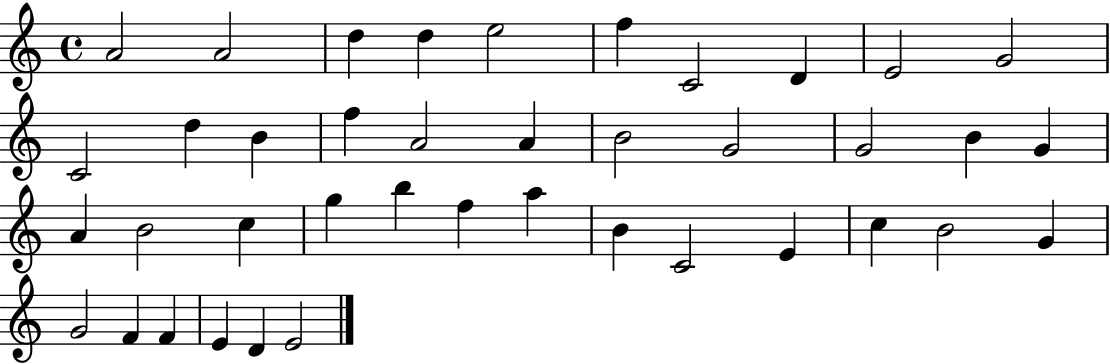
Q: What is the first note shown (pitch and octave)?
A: A4